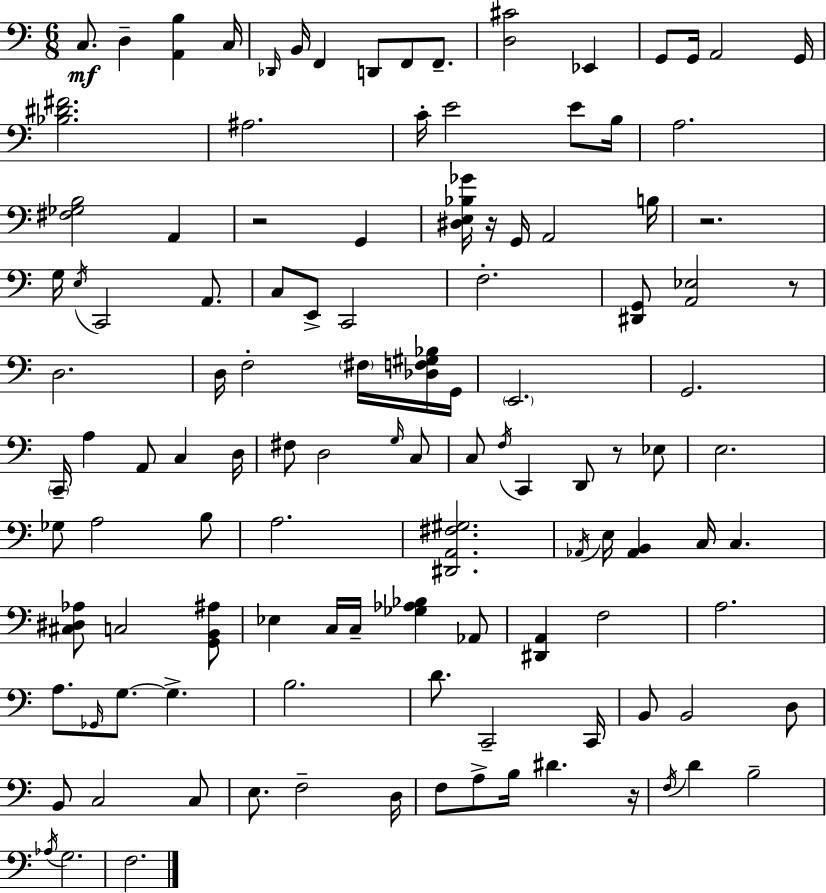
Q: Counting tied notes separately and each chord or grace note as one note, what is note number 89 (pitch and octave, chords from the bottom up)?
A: B3